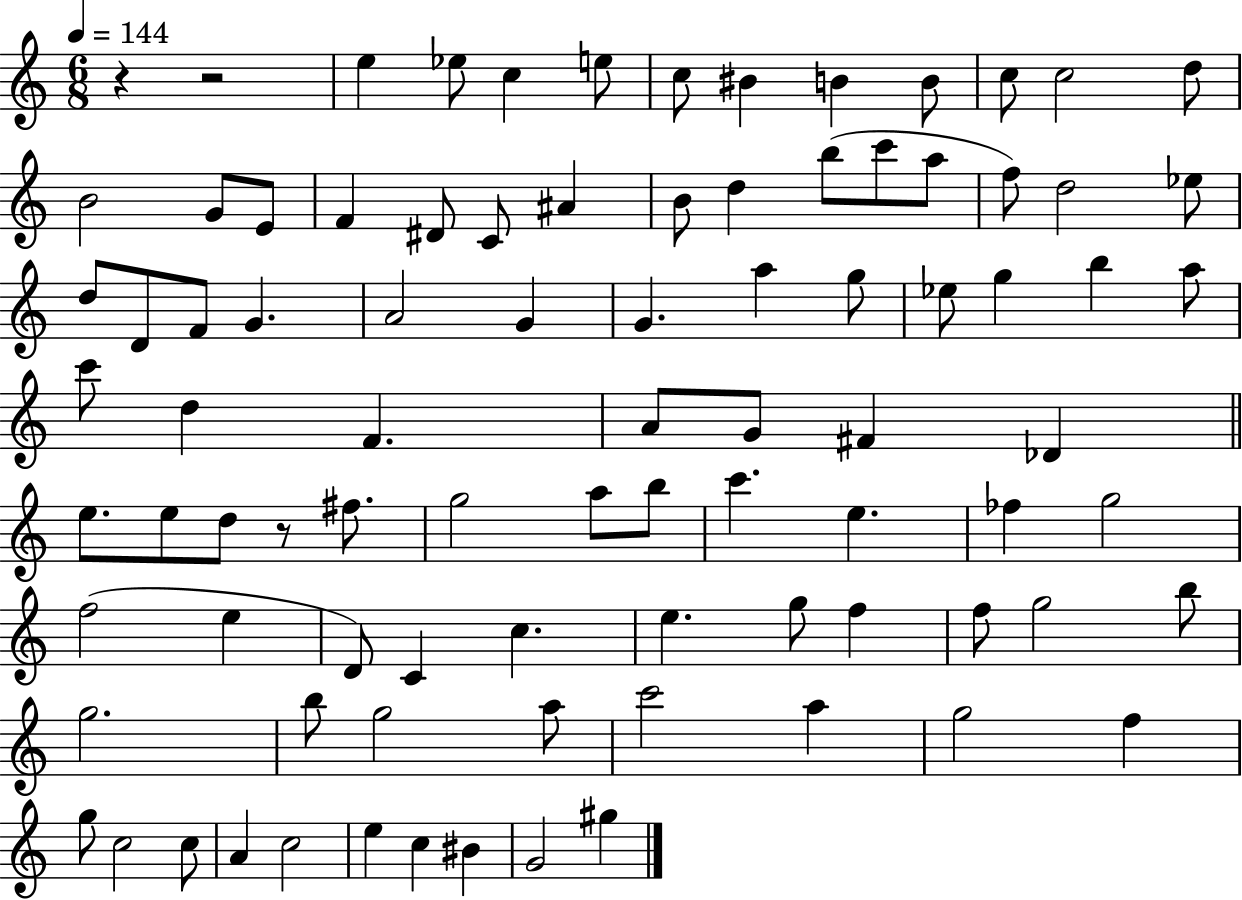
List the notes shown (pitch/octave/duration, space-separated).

R/q R/h E5/q Eb5/e C5/q E5/e C5/e B#4/q B4/q B4/e C5/e C5/h D5/e B4/h G4/e E4/e F4/q D#4/e C4/e A#4/q B4/e D5/q B5/e C6/e A5/e F5/e D5/h Eb5/e D5/e D4/e F4/e G4/q. A4/h G4/q G4/q. A5/q G5/e Eb5/e G5/q B5/q A5/e C6/e D5/q F4/q. A4/e G4/e F#4/q Db4/q E5/e. E5/e D5/e R/e F#5/e. G5/h A5/e B5/e C6/q. E5/q. Fb5/q G5/h F5/h E5/q D4/e C4/q C5/q. E5/q. G5/e F5/q F5/e G5/h B5/e G5/h. B5/e G5/h A5/e C6/h A5/q G5/h F5/q G5/e C5/h C5/e A4/q C5/h E5/q C5/q B#4/q G4/h G#5/q